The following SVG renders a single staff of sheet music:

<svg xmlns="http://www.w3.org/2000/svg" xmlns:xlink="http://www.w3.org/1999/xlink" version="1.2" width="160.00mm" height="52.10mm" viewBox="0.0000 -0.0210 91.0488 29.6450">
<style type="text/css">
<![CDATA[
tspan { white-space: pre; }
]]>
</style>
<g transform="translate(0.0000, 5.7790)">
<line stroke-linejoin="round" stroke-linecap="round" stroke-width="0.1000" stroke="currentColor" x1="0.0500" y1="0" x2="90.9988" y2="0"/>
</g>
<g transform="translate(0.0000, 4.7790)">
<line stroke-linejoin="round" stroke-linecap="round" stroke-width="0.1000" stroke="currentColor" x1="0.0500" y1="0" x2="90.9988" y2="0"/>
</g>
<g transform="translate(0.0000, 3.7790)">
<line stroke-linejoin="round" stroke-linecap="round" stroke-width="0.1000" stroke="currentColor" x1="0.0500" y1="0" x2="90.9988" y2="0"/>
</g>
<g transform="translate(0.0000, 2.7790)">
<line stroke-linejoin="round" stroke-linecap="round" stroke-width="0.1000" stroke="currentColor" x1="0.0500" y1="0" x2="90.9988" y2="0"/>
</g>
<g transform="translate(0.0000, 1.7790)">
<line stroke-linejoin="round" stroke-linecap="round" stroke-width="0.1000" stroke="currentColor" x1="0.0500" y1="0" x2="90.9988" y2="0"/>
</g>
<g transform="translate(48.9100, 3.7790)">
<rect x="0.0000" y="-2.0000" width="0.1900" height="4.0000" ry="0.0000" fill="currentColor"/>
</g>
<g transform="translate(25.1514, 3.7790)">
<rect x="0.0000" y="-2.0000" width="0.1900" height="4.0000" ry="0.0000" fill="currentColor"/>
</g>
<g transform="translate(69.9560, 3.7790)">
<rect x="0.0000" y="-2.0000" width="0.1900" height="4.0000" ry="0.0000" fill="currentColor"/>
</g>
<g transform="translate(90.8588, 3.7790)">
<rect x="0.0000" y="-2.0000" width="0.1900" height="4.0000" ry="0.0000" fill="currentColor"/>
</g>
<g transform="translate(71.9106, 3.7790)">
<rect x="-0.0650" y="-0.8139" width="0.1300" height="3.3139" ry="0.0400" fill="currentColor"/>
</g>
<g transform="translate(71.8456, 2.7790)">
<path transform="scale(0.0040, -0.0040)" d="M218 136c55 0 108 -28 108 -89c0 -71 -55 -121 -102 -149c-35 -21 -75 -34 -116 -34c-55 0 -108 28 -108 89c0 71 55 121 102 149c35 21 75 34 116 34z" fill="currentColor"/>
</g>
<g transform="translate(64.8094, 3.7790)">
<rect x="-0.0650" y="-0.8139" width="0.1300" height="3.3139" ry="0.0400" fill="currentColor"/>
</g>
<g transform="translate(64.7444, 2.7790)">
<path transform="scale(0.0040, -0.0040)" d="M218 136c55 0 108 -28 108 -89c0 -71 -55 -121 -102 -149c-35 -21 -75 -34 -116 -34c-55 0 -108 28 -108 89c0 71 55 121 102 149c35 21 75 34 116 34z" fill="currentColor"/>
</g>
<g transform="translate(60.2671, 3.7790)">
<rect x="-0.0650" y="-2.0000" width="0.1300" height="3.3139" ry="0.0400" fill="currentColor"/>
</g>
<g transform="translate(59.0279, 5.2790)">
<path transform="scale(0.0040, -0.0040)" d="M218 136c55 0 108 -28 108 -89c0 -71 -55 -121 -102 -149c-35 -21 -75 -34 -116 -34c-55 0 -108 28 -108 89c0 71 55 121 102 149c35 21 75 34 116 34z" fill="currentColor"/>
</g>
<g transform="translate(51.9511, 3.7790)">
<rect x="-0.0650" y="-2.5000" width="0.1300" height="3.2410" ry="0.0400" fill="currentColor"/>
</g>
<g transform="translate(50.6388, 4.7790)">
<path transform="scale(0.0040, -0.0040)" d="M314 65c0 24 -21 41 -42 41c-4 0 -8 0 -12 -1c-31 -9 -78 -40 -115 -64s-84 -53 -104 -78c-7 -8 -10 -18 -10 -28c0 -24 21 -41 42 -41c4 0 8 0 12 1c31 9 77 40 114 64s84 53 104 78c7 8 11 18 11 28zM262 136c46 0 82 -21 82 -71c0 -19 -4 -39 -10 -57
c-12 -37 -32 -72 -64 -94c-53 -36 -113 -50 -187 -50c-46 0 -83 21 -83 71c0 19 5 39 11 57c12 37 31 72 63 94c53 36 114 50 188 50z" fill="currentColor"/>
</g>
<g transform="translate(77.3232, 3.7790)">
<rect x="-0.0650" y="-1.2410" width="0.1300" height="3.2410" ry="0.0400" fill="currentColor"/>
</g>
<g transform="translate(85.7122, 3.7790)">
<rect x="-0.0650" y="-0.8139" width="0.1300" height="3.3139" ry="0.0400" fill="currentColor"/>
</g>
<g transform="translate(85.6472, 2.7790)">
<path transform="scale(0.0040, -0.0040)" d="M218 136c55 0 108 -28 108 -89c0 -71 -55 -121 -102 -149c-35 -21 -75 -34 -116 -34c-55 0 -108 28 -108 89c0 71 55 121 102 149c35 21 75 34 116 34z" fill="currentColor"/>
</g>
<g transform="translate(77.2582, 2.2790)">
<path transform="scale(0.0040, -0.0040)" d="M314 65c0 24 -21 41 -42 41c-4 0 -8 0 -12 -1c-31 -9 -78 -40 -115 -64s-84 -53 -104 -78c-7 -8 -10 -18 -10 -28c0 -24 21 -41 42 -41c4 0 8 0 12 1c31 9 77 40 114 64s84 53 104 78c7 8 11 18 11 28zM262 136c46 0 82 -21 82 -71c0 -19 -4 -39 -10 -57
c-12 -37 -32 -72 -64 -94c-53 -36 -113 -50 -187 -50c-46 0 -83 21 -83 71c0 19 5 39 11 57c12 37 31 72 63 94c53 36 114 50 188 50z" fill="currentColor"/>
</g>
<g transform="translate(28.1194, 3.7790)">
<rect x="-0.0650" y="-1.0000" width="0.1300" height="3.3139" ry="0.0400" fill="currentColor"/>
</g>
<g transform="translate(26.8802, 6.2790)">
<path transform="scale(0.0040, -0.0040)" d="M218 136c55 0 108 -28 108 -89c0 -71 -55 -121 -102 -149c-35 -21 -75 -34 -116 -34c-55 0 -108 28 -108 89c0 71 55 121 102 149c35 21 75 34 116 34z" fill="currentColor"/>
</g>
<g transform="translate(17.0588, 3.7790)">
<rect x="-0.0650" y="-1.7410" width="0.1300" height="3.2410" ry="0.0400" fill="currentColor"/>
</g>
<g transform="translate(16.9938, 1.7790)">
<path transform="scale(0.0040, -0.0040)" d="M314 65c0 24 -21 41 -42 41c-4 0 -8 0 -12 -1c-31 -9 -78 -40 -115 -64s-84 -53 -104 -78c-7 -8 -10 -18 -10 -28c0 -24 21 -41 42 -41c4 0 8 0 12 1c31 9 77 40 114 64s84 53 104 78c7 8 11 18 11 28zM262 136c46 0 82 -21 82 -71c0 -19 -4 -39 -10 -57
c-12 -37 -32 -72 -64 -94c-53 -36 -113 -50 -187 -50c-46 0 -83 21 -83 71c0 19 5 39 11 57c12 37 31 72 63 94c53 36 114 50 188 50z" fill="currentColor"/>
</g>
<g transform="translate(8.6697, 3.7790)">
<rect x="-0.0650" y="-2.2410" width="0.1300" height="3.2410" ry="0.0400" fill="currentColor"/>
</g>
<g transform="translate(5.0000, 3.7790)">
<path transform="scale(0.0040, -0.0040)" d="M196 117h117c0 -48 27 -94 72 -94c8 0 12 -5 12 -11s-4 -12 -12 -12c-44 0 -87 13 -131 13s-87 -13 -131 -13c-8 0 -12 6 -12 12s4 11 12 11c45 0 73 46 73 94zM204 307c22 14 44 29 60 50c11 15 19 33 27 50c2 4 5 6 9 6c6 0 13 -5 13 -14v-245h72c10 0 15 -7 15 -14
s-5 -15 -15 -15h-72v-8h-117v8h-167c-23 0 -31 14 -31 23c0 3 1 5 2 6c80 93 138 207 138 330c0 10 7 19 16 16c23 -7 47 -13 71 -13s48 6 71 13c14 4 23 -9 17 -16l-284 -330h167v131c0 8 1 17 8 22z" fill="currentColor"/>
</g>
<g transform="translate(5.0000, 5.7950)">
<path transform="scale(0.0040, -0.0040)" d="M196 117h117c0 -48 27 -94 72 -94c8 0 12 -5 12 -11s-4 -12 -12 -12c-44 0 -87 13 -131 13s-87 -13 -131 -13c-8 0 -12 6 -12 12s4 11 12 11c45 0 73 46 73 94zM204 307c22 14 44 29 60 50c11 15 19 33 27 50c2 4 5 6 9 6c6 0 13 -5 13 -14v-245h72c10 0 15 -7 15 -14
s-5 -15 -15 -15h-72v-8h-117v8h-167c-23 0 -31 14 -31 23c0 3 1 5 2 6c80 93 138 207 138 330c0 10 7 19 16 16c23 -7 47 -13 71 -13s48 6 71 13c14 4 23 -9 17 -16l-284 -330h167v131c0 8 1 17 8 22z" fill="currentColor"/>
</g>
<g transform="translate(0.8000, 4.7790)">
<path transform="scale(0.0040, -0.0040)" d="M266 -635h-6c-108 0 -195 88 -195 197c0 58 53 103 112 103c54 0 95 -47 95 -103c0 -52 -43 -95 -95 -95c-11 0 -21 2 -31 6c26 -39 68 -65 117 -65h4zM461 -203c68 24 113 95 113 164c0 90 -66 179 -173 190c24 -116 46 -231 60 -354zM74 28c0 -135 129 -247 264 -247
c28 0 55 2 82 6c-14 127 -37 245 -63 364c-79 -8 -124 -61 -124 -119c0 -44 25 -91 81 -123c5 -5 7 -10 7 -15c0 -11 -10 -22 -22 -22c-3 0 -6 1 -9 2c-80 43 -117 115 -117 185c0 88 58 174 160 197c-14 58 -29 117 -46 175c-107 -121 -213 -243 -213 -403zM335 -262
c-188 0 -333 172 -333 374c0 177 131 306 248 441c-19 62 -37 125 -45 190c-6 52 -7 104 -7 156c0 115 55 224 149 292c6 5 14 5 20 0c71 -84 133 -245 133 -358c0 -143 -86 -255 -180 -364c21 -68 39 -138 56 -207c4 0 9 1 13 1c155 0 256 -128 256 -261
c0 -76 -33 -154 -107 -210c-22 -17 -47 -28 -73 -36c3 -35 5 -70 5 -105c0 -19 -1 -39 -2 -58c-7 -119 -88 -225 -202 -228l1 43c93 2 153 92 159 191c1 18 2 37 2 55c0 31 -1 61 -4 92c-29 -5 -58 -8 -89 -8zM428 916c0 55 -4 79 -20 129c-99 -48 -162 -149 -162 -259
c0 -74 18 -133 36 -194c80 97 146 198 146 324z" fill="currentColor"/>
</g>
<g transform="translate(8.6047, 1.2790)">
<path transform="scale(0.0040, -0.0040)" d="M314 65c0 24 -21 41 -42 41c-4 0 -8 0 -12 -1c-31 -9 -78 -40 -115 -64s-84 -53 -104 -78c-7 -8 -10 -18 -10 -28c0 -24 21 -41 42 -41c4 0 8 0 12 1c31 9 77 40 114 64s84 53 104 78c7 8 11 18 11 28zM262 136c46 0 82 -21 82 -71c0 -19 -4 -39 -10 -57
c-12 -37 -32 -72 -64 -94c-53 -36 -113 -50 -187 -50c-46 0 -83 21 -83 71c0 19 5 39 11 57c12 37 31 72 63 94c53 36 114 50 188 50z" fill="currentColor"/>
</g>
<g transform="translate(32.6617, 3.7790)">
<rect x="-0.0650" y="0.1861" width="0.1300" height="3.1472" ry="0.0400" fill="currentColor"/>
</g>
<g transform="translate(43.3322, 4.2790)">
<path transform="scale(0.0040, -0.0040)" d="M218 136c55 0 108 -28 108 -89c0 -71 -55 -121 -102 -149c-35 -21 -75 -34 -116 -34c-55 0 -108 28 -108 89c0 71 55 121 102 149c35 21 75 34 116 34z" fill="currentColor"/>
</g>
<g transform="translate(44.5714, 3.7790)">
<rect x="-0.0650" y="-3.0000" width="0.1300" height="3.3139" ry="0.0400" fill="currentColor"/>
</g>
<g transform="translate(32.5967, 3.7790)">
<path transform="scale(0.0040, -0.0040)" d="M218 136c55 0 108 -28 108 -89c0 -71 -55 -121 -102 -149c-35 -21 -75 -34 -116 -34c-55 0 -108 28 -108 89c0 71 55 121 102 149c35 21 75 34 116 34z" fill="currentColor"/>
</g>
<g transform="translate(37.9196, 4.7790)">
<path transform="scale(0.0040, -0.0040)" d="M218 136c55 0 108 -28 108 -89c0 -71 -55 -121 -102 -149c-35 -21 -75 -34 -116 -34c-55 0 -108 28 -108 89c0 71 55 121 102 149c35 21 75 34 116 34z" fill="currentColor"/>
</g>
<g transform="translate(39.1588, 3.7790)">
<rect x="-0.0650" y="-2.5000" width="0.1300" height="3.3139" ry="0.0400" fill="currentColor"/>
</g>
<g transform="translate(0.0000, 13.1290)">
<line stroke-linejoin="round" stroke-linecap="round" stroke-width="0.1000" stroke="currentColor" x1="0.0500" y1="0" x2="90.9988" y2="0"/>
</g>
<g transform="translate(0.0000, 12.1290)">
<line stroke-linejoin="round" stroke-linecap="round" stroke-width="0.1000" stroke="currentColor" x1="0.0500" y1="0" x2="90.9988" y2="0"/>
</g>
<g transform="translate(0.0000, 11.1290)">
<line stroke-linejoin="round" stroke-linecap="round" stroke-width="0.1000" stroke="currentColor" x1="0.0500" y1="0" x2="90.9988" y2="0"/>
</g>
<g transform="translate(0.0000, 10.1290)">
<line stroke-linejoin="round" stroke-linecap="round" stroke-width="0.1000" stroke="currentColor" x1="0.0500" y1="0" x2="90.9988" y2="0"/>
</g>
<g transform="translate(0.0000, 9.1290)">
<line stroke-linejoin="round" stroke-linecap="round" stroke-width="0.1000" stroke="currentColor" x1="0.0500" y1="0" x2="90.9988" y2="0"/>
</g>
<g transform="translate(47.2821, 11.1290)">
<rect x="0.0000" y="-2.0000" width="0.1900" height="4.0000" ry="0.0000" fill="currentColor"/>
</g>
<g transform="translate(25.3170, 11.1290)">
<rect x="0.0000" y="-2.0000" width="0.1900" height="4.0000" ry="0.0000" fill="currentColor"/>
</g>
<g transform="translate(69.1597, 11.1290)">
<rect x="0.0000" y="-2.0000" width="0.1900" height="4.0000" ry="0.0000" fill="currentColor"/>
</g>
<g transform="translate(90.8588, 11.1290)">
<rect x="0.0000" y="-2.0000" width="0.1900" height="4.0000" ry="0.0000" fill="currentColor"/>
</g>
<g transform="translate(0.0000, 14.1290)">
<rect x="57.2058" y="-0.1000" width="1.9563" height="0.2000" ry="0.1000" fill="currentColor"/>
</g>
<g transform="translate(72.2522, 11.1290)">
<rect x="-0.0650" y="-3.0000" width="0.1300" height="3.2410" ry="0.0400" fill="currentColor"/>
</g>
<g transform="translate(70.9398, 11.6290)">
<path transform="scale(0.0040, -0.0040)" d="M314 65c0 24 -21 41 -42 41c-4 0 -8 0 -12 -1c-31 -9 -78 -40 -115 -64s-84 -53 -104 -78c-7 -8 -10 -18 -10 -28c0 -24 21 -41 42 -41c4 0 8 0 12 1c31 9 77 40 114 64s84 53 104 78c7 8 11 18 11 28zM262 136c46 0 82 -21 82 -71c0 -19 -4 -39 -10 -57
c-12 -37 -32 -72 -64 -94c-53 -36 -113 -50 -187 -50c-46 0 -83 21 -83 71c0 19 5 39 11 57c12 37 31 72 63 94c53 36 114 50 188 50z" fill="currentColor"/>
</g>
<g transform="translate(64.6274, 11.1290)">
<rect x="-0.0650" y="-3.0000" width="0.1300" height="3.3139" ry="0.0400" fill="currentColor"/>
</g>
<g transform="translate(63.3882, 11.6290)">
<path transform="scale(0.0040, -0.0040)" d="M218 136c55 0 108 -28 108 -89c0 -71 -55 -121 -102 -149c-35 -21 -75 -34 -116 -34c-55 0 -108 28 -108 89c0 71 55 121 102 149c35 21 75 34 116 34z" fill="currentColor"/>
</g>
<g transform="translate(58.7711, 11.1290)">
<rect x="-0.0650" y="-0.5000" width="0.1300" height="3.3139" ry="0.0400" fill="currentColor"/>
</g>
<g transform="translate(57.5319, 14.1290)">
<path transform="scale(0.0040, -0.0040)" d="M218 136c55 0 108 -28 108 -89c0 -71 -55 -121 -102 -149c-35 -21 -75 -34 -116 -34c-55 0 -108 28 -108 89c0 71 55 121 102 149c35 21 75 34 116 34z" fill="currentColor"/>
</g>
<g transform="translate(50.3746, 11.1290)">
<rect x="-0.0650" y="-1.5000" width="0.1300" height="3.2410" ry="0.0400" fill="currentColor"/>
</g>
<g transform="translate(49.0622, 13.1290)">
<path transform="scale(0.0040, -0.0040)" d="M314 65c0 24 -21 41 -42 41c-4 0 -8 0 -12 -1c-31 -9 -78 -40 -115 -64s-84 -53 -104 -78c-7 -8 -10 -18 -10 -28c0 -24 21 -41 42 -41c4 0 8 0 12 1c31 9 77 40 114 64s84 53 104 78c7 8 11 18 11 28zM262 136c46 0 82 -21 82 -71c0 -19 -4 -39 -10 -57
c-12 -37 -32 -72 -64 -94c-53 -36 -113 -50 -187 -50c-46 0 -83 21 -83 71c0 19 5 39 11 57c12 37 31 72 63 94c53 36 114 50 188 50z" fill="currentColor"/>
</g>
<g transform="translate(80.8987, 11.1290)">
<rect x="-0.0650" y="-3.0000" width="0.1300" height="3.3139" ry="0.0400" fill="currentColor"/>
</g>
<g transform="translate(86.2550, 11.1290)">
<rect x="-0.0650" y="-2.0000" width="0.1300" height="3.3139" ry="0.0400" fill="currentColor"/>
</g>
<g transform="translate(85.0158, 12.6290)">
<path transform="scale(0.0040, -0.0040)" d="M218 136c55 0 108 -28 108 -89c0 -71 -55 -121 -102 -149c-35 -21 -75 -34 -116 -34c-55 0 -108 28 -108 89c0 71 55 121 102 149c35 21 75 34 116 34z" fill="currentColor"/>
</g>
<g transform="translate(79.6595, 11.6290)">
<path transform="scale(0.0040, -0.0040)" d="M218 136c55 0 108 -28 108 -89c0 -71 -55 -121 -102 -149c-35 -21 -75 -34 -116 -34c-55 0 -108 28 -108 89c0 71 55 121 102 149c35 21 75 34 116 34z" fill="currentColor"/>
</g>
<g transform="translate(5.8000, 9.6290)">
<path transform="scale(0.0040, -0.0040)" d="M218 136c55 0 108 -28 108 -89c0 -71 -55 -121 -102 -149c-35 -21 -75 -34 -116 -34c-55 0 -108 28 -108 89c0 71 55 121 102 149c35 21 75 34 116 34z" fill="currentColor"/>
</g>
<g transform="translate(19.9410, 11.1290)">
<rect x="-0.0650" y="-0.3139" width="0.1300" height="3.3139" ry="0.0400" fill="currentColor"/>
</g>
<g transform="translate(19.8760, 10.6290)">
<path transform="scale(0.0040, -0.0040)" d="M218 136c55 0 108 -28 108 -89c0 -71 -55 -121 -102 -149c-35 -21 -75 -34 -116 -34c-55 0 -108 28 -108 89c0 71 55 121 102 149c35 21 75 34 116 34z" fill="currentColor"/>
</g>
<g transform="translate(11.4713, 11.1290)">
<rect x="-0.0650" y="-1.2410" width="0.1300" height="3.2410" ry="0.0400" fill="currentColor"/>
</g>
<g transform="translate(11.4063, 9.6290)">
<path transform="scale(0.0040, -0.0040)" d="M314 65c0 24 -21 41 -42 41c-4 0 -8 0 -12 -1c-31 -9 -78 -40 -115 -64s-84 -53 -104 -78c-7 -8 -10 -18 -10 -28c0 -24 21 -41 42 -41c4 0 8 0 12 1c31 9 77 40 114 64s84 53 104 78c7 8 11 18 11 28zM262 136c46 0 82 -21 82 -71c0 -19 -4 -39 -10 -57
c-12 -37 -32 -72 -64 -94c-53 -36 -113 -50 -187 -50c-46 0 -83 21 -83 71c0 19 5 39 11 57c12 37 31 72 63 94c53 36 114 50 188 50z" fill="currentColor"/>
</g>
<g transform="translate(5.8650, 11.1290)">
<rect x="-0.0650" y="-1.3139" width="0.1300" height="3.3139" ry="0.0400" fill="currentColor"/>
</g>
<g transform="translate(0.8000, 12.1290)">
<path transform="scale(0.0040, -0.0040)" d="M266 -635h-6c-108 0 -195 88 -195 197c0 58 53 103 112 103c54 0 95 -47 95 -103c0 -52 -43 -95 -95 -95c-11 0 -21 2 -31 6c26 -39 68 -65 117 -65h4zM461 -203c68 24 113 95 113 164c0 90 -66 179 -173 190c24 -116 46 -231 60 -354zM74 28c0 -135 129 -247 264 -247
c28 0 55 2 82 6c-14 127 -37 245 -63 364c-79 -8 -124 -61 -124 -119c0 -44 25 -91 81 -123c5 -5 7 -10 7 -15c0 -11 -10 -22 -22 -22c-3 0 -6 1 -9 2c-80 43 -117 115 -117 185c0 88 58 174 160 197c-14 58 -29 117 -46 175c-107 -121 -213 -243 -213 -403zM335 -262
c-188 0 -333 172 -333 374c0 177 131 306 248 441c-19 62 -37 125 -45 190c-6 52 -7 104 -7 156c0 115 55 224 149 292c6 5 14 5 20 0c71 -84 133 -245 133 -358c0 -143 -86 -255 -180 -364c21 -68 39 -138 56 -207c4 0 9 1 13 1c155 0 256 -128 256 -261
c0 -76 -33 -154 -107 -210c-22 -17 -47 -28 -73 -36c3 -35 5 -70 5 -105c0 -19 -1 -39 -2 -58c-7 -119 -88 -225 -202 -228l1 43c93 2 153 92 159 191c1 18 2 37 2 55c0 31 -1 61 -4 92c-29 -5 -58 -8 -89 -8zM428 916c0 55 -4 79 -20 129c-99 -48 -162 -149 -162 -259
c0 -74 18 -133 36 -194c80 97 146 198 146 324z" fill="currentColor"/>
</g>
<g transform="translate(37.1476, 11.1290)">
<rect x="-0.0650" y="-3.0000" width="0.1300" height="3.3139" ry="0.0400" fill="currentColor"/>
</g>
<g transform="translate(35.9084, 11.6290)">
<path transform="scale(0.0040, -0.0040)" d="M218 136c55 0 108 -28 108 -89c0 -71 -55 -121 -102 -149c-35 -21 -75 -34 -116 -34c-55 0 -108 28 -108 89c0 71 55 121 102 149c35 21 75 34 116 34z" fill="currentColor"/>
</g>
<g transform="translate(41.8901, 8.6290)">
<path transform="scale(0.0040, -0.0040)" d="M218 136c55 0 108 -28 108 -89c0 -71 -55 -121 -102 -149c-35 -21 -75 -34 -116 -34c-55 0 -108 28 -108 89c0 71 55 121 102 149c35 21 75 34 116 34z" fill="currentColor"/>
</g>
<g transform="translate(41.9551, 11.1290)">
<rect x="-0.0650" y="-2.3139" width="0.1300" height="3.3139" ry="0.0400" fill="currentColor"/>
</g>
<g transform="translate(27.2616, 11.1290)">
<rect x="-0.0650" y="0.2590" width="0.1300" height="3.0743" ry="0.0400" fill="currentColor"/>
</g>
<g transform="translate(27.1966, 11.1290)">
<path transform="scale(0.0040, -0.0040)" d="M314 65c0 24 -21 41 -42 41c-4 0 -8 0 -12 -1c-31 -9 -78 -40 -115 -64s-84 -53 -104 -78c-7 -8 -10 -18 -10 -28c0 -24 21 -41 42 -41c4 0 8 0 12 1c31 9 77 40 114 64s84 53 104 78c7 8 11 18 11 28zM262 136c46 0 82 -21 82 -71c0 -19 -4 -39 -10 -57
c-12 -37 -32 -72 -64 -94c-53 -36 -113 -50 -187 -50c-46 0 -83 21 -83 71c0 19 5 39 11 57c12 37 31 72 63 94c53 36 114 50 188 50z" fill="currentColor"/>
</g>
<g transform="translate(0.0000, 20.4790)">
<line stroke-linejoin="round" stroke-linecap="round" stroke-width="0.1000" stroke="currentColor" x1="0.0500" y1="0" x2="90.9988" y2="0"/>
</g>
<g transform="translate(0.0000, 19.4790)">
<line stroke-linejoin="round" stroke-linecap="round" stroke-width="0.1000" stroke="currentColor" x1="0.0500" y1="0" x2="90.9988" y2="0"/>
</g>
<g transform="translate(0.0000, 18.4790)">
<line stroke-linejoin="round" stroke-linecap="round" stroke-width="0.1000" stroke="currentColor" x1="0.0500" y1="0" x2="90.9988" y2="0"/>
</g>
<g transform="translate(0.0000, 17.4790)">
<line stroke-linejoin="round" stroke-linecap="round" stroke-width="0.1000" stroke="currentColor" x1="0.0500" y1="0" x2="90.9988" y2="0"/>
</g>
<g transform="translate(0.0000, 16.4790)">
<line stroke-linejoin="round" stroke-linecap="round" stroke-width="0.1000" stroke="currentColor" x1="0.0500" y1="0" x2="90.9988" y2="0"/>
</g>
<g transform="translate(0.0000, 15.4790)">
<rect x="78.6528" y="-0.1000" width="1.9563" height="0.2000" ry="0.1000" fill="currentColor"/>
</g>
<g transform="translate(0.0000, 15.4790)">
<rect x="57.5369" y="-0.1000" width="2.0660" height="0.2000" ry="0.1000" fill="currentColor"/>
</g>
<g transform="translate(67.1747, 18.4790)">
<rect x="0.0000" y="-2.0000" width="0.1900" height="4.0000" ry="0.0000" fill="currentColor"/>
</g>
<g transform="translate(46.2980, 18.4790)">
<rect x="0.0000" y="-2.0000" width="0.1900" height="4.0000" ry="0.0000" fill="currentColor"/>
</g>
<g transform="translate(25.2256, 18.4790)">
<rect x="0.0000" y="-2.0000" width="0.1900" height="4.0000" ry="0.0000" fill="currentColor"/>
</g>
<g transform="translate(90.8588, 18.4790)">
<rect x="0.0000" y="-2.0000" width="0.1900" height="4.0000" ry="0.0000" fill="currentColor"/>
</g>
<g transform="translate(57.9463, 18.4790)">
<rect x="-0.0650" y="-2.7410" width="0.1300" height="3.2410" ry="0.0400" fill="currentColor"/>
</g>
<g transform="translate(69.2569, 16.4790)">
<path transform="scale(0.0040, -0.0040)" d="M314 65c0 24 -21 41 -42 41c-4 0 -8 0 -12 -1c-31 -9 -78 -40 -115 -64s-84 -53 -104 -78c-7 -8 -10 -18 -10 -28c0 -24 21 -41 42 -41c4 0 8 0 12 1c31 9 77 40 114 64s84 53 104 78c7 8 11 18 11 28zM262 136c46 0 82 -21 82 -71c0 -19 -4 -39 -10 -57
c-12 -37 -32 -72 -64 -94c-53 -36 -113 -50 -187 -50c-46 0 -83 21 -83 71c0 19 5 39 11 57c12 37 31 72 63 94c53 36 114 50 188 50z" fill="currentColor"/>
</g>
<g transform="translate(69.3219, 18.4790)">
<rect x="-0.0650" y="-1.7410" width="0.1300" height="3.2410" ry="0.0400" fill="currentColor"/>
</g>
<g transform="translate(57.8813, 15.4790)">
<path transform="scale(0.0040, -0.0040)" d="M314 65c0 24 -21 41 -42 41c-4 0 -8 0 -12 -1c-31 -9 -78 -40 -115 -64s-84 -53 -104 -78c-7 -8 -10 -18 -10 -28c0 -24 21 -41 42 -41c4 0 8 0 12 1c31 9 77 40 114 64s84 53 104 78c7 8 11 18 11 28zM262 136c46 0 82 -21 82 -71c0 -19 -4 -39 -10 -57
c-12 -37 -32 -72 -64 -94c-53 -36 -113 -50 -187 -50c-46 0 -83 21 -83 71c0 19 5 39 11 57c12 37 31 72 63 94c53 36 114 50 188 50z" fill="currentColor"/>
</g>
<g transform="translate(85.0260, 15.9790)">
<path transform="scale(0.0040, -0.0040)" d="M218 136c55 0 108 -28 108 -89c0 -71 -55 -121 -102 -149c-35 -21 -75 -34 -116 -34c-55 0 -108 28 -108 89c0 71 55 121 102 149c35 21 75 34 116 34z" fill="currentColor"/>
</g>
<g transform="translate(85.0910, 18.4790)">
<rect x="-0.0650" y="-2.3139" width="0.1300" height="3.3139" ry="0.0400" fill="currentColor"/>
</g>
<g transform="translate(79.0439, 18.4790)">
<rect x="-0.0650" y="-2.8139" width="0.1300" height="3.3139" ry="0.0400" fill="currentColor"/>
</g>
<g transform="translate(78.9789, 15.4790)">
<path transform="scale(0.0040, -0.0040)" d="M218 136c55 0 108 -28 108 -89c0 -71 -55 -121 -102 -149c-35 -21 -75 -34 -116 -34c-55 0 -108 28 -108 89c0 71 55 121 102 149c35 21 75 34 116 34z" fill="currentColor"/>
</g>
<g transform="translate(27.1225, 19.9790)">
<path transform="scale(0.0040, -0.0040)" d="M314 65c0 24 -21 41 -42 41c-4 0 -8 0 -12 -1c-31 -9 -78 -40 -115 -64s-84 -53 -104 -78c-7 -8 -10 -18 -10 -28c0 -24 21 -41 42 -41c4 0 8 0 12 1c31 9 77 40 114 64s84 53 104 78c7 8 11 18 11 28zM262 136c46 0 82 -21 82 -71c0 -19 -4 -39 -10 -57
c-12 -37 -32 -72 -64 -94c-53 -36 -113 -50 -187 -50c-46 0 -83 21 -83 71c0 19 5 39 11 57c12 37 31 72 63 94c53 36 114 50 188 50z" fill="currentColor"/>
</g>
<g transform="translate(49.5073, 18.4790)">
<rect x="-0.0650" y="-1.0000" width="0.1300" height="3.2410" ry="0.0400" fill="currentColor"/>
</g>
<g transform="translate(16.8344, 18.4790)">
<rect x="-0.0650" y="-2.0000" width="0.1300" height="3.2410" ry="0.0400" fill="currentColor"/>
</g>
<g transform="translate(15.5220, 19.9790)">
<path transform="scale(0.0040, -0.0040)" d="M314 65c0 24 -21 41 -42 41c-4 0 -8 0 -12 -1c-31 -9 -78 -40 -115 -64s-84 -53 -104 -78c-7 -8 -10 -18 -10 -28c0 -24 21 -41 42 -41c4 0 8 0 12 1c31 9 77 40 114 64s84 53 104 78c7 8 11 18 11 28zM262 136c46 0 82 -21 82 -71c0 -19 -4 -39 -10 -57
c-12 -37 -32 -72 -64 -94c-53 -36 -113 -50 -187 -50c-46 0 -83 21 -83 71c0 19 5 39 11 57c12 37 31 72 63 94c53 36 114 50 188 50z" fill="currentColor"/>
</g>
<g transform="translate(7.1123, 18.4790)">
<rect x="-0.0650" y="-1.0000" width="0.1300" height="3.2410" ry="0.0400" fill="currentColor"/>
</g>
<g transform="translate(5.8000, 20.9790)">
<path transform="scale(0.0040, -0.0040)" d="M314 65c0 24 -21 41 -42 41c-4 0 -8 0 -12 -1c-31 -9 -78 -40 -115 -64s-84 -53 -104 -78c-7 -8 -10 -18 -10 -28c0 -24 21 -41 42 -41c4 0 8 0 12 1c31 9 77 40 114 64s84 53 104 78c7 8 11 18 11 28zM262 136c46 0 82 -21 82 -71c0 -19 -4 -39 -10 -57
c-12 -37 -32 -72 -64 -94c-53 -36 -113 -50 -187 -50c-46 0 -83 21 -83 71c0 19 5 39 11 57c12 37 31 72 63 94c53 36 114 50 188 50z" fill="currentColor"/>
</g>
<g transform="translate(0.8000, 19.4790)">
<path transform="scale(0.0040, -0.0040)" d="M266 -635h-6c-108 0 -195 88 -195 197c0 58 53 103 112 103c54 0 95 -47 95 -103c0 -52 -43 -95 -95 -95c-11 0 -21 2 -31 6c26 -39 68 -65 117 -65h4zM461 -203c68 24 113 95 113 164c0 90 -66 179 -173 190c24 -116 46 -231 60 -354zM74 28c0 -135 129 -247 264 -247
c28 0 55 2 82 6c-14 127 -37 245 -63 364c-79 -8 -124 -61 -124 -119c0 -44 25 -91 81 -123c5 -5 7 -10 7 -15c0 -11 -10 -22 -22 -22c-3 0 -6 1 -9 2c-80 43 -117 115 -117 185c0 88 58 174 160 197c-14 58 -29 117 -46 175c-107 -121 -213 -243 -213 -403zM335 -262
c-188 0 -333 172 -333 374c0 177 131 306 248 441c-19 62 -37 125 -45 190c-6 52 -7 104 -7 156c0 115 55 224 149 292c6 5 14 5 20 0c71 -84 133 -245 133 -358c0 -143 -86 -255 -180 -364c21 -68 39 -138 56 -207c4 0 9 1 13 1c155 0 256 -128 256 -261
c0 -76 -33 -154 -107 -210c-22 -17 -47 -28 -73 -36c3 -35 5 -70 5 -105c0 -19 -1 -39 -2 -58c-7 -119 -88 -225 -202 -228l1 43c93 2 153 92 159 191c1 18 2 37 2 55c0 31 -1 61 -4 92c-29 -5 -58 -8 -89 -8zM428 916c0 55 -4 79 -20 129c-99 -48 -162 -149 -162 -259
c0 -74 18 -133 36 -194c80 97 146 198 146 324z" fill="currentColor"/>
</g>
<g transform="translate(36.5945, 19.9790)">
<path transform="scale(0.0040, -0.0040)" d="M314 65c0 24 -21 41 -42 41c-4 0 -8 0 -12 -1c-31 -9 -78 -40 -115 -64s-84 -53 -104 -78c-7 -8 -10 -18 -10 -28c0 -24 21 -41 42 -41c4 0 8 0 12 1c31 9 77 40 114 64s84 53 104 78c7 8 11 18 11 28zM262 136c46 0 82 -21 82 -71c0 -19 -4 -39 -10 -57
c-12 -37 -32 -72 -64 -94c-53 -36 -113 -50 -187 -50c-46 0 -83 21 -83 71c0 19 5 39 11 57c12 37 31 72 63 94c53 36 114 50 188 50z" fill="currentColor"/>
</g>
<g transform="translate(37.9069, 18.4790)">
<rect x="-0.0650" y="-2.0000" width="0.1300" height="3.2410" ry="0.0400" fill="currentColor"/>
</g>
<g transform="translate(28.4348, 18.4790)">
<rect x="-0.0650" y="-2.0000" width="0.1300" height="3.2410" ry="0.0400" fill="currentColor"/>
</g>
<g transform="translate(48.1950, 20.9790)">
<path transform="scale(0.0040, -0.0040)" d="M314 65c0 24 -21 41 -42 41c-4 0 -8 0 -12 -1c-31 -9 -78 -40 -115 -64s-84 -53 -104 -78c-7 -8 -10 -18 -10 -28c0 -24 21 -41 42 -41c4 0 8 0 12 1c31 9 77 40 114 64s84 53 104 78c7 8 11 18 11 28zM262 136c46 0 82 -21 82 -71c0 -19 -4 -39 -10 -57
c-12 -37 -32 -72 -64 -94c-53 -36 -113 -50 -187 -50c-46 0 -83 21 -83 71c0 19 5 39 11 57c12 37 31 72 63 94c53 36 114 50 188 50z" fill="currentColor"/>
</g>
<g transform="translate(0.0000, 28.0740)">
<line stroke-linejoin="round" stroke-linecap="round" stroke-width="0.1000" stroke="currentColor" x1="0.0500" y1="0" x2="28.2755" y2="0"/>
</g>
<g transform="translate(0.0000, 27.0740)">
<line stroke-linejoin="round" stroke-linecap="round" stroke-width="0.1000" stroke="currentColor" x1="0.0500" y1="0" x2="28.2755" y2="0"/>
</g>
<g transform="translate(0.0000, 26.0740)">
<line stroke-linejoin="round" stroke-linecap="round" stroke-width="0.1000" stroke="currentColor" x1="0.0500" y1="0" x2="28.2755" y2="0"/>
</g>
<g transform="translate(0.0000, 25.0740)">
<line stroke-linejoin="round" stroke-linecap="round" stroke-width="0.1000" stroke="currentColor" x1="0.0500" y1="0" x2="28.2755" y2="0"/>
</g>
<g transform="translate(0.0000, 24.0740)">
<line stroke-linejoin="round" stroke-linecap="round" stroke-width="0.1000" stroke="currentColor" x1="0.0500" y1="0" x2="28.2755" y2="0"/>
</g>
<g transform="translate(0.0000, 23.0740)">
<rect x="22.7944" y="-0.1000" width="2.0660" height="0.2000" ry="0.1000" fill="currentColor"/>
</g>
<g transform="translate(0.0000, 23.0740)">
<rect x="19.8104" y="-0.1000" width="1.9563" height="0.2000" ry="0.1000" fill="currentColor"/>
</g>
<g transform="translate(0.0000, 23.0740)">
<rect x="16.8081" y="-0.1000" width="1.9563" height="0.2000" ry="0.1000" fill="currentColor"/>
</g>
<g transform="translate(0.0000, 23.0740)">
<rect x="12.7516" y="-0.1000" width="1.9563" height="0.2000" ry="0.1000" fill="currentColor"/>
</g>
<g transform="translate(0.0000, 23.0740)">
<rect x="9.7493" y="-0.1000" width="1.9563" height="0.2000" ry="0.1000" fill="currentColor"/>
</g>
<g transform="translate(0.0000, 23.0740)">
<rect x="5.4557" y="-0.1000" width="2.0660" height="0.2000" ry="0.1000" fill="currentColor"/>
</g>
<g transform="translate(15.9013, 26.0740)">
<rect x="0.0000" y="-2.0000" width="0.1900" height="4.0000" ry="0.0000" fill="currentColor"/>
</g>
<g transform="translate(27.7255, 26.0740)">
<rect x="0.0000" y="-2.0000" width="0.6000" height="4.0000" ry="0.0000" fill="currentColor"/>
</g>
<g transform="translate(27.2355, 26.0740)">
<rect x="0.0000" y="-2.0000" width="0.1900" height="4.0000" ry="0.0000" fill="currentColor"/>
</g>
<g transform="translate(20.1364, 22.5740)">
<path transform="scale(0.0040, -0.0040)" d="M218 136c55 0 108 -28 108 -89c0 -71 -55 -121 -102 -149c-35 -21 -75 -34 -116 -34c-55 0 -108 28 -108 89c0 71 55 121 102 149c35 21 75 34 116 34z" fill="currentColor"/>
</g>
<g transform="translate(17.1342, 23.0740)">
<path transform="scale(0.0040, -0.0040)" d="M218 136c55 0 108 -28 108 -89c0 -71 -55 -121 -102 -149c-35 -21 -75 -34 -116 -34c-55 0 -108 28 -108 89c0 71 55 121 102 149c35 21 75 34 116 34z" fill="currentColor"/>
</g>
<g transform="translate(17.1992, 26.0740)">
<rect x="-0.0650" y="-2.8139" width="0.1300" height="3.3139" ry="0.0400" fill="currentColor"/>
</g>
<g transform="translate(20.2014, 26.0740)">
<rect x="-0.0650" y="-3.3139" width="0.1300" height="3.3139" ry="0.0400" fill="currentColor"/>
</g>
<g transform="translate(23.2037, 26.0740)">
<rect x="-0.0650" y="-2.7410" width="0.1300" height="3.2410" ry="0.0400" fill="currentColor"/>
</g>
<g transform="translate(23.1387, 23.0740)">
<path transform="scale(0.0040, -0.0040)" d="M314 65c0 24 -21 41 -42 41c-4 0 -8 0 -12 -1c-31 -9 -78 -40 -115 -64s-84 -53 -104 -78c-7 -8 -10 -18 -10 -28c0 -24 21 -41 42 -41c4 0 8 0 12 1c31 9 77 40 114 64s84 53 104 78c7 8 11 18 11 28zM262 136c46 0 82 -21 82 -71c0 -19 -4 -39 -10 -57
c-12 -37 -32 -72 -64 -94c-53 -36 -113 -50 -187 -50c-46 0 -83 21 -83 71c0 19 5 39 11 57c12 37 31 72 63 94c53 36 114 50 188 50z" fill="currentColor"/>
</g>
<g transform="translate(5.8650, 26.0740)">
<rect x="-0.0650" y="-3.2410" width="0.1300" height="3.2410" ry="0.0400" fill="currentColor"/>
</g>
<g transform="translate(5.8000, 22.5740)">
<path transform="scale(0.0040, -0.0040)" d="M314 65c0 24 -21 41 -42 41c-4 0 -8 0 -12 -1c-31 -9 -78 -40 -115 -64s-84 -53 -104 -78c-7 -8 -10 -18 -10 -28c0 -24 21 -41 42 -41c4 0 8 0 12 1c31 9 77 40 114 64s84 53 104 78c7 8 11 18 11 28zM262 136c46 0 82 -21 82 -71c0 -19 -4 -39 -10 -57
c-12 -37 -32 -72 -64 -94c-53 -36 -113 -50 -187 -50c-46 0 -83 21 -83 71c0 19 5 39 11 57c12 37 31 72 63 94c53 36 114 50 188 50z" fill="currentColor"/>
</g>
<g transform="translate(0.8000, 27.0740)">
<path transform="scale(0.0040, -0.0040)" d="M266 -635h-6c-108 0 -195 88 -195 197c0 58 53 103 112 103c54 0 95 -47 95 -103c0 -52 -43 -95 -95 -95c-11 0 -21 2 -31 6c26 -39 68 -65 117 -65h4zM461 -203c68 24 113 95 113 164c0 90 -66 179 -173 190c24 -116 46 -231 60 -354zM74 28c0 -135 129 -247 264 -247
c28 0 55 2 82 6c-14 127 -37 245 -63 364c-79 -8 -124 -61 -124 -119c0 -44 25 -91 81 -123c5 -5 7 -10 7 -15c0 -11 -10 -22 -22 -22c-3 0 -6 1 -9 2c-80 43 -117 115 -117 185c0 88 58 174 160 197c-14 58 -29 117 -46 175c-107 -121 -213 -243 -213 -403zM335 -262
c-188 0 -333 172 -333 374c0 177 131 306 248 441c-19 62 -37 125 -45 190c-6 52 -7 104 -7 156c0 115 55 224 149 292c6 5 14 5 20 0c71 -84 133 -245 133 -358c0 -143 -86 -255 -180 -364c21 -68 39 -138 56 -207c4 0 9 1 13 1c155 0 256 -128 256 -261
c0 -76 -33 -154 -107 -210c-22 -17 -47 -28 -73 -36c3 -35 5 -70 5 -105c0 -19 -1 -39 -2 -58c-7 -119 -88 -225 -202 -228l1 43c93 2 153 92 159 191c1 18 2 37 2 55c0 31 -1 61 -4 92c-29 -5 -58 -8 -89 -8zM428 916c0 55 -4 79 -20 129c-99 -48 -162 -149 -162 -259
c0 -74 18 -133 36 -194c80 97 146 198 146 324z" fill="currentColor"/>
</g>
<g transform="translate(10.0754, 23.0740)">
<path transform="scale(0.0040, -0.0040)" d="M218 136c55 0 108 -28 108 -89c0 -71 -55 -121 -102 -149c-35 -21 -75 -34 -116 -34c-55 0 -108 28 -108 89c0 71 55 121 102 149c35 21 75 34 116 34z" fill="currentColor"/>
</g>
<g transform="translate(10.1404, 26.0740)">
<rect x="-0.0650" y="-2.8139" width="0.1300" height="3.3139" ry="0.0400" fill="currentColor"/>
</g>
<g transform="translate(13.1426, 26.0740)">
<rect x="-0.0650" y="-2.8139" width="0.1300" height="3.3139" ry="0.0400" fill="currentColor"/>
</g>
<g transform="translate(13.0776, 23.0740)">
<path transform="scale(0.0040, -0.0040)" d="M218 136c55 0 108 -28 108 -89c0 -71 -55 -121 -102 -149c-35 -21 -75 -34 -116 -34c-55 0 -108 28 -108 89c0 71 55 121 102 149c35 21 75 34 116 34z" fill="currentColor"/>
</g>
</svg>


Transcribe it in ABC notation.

X:1
T:
M:4/4
L:1/8
K:C
g4 f4 | D2 B2 G2 A2 | G4 F2 d2 | d2 e4 d2 |
e2 e4 c2 | B4 A2 g2 | E4 C2 A2 | A4 A2 F2 |
D4 F4 | F4 F4 | D4 a4 | f4 a2 g2 |
b4 a2 a2 | a2 b2 a4 |]